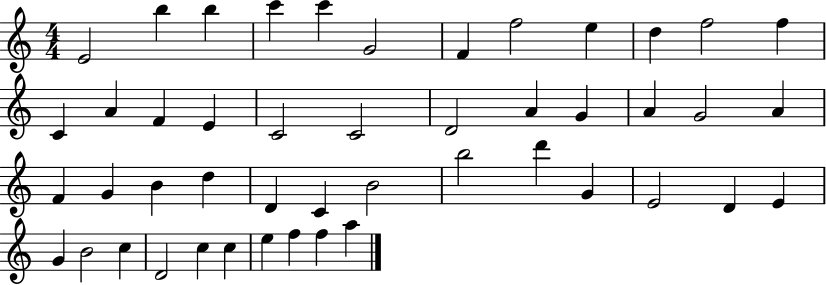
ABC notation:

X:1
T:
M:4/4
L:1/8
K:C
E4 b2 b2 | c'2 c'2 G4 | F2 f4 e2 | d2 f4 f2 |
C2 A2 F2 E2 | C4 C4 | D4 A2 G2 | A2 G4 A2 |
F2 G2 B2 d2 | D2 C2 B4 | b4 d'2 G2 | E4 D2 E2 |
G2 B4 c2 | D4 c2 c2 | e2 f2 f2 a2 |]